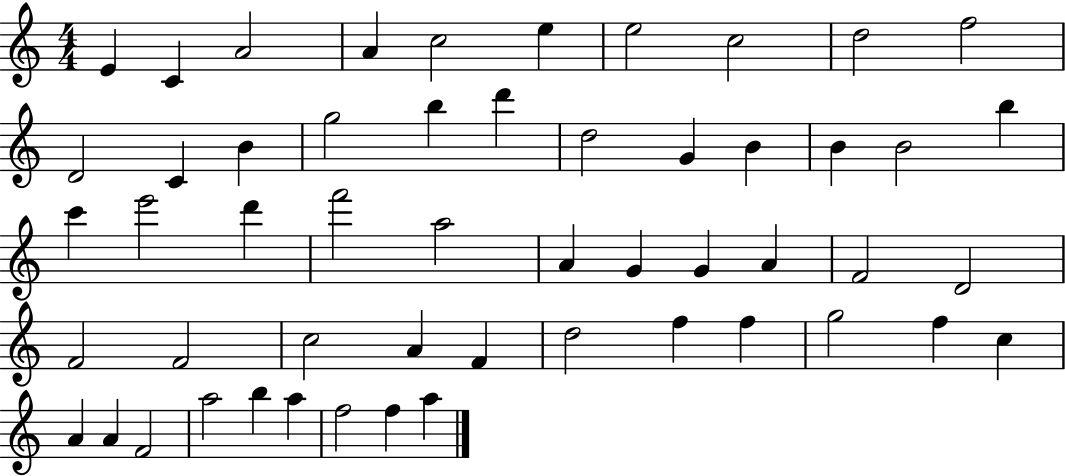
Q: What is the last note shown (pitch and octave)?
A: A5